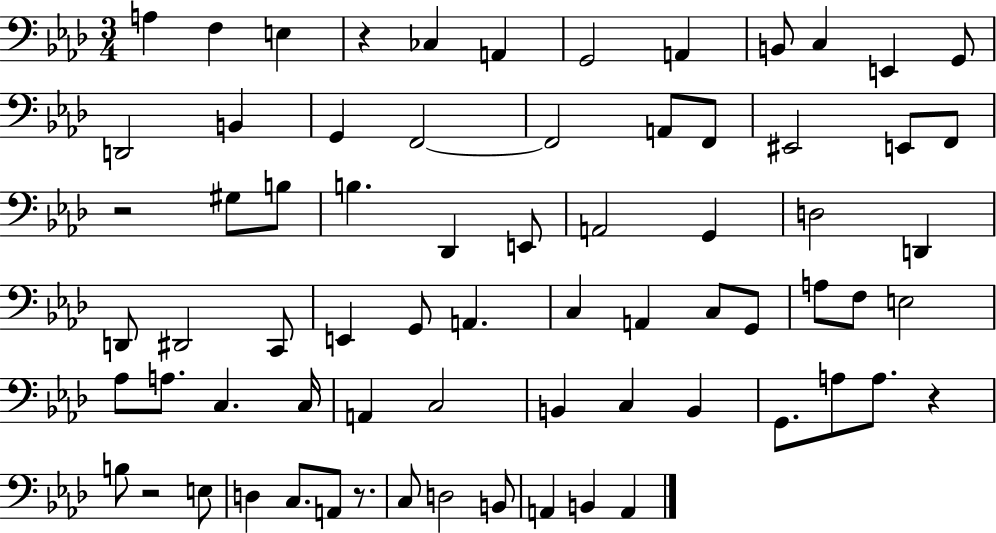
{
  \clef bass
  \numericTimeSignature
  \time 3/4
  \key aes \major
  a4 f4 e4 | r4 ces4 a,4 | g,2 a,4 | b,8 c4 e,4 g,8 | \break d,2 b,4 | g,4 f,2~ | f,2 a,8 f,8 | eis,2 e,8 f,8 | \break r2 gis8 b8 | b4. des,4 e,8 | a,2 g,4 | d2 d,4 | \break d,8 dis,2 c,8 | e,4 g,8 a,4. | c4 a,4 c8 g,8 | a8 f8 e2 | \break aes8 a8. c4. c16 | a,4 c2 | b,4 c4 b,4 | g,8. a8 a8. r4 | \break b8 r2 e8 | d4 c8. a,8 r8. | c8 d2 b,8 | a,4 b,4 a,4 | \break \bar "|."
}